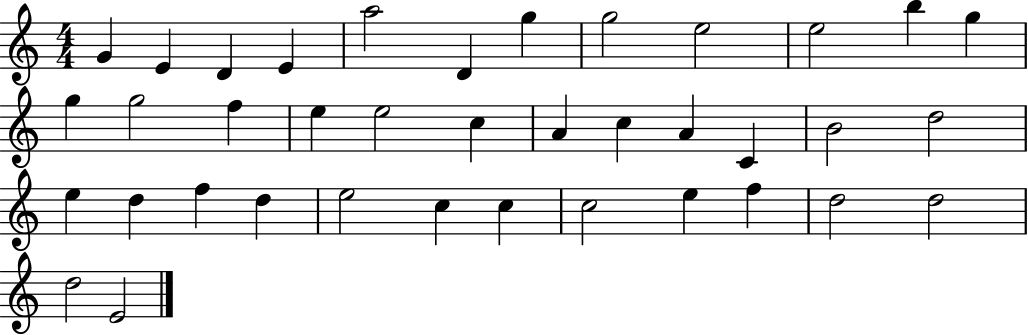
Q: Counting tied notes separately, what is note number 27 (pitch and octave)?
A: F5